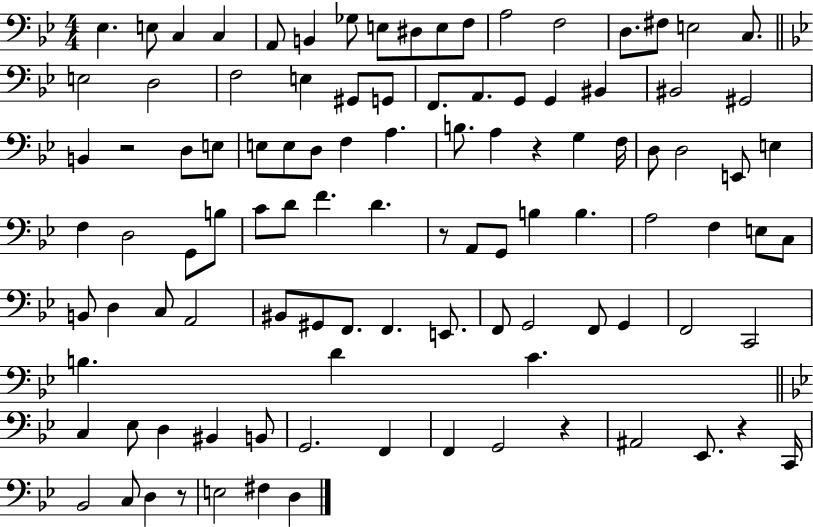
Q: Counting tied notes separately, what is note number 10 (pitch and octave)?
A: E3